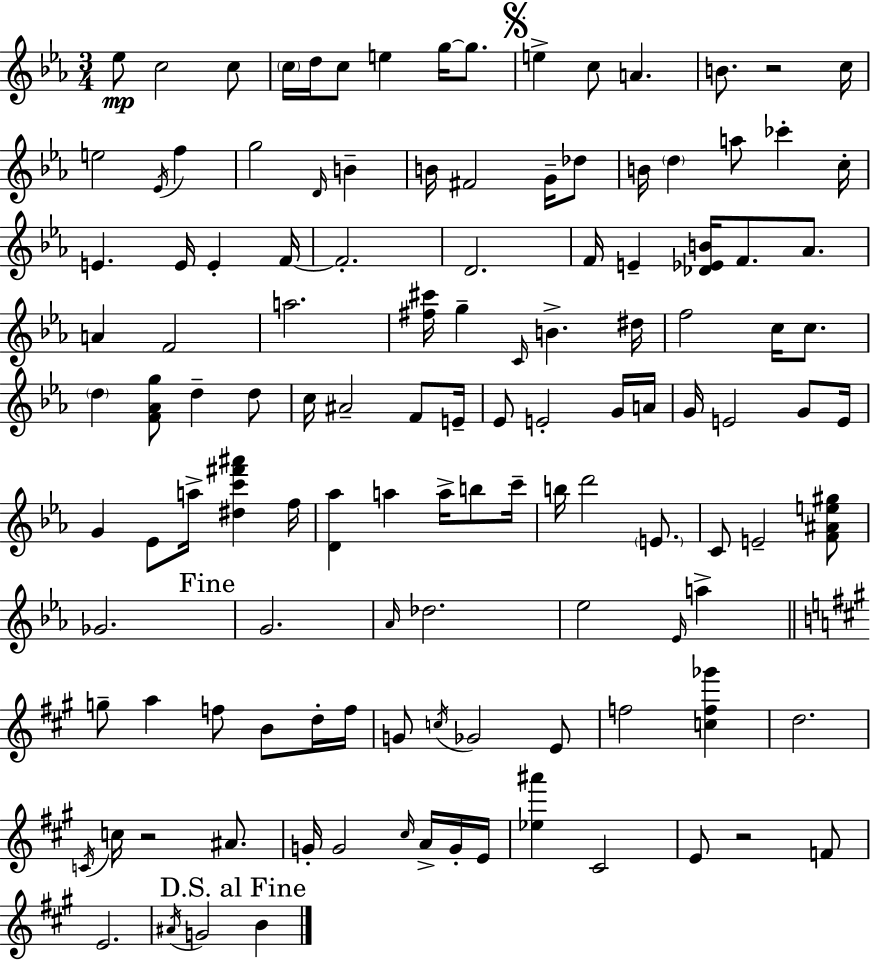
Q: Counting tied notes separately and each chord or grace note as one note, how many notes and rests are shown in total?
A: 123